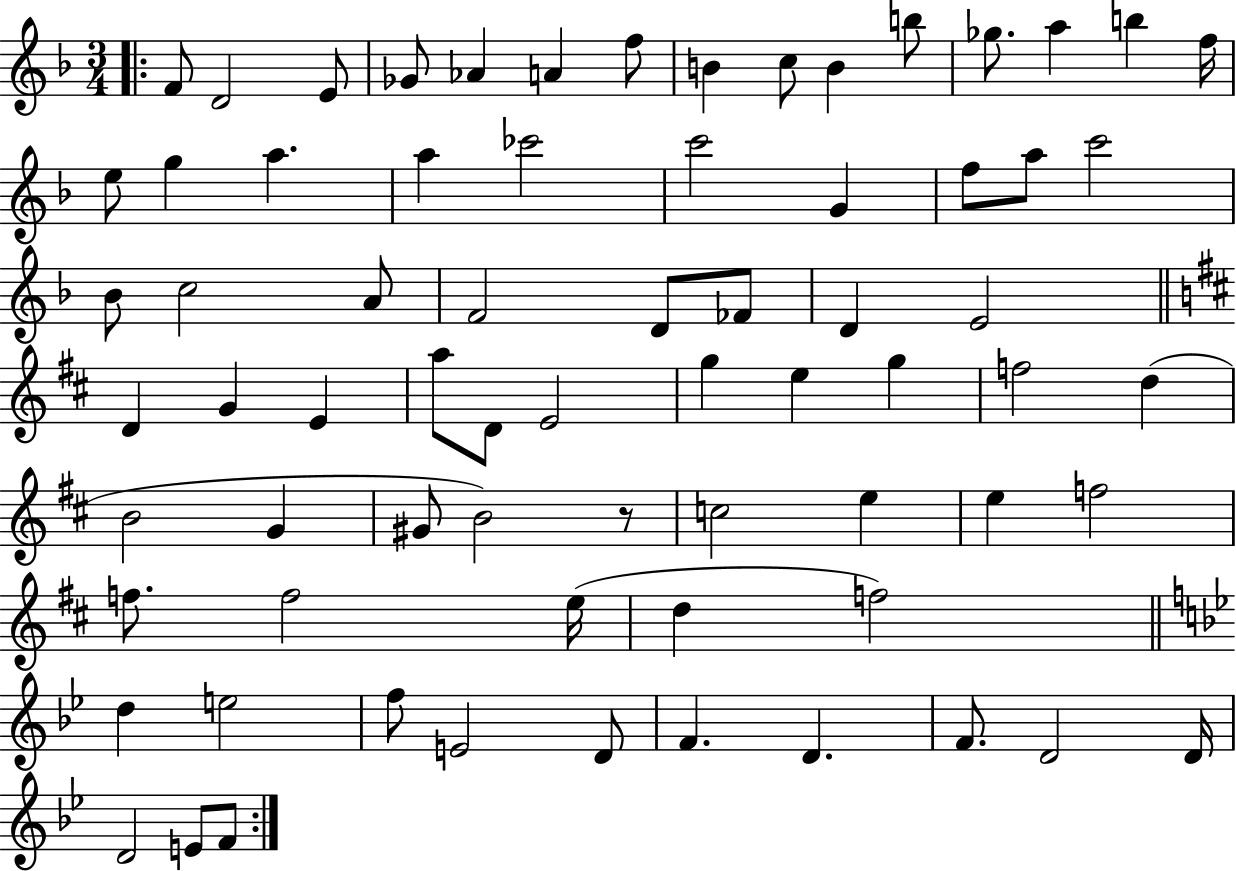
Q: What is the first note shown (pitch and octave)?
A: F4